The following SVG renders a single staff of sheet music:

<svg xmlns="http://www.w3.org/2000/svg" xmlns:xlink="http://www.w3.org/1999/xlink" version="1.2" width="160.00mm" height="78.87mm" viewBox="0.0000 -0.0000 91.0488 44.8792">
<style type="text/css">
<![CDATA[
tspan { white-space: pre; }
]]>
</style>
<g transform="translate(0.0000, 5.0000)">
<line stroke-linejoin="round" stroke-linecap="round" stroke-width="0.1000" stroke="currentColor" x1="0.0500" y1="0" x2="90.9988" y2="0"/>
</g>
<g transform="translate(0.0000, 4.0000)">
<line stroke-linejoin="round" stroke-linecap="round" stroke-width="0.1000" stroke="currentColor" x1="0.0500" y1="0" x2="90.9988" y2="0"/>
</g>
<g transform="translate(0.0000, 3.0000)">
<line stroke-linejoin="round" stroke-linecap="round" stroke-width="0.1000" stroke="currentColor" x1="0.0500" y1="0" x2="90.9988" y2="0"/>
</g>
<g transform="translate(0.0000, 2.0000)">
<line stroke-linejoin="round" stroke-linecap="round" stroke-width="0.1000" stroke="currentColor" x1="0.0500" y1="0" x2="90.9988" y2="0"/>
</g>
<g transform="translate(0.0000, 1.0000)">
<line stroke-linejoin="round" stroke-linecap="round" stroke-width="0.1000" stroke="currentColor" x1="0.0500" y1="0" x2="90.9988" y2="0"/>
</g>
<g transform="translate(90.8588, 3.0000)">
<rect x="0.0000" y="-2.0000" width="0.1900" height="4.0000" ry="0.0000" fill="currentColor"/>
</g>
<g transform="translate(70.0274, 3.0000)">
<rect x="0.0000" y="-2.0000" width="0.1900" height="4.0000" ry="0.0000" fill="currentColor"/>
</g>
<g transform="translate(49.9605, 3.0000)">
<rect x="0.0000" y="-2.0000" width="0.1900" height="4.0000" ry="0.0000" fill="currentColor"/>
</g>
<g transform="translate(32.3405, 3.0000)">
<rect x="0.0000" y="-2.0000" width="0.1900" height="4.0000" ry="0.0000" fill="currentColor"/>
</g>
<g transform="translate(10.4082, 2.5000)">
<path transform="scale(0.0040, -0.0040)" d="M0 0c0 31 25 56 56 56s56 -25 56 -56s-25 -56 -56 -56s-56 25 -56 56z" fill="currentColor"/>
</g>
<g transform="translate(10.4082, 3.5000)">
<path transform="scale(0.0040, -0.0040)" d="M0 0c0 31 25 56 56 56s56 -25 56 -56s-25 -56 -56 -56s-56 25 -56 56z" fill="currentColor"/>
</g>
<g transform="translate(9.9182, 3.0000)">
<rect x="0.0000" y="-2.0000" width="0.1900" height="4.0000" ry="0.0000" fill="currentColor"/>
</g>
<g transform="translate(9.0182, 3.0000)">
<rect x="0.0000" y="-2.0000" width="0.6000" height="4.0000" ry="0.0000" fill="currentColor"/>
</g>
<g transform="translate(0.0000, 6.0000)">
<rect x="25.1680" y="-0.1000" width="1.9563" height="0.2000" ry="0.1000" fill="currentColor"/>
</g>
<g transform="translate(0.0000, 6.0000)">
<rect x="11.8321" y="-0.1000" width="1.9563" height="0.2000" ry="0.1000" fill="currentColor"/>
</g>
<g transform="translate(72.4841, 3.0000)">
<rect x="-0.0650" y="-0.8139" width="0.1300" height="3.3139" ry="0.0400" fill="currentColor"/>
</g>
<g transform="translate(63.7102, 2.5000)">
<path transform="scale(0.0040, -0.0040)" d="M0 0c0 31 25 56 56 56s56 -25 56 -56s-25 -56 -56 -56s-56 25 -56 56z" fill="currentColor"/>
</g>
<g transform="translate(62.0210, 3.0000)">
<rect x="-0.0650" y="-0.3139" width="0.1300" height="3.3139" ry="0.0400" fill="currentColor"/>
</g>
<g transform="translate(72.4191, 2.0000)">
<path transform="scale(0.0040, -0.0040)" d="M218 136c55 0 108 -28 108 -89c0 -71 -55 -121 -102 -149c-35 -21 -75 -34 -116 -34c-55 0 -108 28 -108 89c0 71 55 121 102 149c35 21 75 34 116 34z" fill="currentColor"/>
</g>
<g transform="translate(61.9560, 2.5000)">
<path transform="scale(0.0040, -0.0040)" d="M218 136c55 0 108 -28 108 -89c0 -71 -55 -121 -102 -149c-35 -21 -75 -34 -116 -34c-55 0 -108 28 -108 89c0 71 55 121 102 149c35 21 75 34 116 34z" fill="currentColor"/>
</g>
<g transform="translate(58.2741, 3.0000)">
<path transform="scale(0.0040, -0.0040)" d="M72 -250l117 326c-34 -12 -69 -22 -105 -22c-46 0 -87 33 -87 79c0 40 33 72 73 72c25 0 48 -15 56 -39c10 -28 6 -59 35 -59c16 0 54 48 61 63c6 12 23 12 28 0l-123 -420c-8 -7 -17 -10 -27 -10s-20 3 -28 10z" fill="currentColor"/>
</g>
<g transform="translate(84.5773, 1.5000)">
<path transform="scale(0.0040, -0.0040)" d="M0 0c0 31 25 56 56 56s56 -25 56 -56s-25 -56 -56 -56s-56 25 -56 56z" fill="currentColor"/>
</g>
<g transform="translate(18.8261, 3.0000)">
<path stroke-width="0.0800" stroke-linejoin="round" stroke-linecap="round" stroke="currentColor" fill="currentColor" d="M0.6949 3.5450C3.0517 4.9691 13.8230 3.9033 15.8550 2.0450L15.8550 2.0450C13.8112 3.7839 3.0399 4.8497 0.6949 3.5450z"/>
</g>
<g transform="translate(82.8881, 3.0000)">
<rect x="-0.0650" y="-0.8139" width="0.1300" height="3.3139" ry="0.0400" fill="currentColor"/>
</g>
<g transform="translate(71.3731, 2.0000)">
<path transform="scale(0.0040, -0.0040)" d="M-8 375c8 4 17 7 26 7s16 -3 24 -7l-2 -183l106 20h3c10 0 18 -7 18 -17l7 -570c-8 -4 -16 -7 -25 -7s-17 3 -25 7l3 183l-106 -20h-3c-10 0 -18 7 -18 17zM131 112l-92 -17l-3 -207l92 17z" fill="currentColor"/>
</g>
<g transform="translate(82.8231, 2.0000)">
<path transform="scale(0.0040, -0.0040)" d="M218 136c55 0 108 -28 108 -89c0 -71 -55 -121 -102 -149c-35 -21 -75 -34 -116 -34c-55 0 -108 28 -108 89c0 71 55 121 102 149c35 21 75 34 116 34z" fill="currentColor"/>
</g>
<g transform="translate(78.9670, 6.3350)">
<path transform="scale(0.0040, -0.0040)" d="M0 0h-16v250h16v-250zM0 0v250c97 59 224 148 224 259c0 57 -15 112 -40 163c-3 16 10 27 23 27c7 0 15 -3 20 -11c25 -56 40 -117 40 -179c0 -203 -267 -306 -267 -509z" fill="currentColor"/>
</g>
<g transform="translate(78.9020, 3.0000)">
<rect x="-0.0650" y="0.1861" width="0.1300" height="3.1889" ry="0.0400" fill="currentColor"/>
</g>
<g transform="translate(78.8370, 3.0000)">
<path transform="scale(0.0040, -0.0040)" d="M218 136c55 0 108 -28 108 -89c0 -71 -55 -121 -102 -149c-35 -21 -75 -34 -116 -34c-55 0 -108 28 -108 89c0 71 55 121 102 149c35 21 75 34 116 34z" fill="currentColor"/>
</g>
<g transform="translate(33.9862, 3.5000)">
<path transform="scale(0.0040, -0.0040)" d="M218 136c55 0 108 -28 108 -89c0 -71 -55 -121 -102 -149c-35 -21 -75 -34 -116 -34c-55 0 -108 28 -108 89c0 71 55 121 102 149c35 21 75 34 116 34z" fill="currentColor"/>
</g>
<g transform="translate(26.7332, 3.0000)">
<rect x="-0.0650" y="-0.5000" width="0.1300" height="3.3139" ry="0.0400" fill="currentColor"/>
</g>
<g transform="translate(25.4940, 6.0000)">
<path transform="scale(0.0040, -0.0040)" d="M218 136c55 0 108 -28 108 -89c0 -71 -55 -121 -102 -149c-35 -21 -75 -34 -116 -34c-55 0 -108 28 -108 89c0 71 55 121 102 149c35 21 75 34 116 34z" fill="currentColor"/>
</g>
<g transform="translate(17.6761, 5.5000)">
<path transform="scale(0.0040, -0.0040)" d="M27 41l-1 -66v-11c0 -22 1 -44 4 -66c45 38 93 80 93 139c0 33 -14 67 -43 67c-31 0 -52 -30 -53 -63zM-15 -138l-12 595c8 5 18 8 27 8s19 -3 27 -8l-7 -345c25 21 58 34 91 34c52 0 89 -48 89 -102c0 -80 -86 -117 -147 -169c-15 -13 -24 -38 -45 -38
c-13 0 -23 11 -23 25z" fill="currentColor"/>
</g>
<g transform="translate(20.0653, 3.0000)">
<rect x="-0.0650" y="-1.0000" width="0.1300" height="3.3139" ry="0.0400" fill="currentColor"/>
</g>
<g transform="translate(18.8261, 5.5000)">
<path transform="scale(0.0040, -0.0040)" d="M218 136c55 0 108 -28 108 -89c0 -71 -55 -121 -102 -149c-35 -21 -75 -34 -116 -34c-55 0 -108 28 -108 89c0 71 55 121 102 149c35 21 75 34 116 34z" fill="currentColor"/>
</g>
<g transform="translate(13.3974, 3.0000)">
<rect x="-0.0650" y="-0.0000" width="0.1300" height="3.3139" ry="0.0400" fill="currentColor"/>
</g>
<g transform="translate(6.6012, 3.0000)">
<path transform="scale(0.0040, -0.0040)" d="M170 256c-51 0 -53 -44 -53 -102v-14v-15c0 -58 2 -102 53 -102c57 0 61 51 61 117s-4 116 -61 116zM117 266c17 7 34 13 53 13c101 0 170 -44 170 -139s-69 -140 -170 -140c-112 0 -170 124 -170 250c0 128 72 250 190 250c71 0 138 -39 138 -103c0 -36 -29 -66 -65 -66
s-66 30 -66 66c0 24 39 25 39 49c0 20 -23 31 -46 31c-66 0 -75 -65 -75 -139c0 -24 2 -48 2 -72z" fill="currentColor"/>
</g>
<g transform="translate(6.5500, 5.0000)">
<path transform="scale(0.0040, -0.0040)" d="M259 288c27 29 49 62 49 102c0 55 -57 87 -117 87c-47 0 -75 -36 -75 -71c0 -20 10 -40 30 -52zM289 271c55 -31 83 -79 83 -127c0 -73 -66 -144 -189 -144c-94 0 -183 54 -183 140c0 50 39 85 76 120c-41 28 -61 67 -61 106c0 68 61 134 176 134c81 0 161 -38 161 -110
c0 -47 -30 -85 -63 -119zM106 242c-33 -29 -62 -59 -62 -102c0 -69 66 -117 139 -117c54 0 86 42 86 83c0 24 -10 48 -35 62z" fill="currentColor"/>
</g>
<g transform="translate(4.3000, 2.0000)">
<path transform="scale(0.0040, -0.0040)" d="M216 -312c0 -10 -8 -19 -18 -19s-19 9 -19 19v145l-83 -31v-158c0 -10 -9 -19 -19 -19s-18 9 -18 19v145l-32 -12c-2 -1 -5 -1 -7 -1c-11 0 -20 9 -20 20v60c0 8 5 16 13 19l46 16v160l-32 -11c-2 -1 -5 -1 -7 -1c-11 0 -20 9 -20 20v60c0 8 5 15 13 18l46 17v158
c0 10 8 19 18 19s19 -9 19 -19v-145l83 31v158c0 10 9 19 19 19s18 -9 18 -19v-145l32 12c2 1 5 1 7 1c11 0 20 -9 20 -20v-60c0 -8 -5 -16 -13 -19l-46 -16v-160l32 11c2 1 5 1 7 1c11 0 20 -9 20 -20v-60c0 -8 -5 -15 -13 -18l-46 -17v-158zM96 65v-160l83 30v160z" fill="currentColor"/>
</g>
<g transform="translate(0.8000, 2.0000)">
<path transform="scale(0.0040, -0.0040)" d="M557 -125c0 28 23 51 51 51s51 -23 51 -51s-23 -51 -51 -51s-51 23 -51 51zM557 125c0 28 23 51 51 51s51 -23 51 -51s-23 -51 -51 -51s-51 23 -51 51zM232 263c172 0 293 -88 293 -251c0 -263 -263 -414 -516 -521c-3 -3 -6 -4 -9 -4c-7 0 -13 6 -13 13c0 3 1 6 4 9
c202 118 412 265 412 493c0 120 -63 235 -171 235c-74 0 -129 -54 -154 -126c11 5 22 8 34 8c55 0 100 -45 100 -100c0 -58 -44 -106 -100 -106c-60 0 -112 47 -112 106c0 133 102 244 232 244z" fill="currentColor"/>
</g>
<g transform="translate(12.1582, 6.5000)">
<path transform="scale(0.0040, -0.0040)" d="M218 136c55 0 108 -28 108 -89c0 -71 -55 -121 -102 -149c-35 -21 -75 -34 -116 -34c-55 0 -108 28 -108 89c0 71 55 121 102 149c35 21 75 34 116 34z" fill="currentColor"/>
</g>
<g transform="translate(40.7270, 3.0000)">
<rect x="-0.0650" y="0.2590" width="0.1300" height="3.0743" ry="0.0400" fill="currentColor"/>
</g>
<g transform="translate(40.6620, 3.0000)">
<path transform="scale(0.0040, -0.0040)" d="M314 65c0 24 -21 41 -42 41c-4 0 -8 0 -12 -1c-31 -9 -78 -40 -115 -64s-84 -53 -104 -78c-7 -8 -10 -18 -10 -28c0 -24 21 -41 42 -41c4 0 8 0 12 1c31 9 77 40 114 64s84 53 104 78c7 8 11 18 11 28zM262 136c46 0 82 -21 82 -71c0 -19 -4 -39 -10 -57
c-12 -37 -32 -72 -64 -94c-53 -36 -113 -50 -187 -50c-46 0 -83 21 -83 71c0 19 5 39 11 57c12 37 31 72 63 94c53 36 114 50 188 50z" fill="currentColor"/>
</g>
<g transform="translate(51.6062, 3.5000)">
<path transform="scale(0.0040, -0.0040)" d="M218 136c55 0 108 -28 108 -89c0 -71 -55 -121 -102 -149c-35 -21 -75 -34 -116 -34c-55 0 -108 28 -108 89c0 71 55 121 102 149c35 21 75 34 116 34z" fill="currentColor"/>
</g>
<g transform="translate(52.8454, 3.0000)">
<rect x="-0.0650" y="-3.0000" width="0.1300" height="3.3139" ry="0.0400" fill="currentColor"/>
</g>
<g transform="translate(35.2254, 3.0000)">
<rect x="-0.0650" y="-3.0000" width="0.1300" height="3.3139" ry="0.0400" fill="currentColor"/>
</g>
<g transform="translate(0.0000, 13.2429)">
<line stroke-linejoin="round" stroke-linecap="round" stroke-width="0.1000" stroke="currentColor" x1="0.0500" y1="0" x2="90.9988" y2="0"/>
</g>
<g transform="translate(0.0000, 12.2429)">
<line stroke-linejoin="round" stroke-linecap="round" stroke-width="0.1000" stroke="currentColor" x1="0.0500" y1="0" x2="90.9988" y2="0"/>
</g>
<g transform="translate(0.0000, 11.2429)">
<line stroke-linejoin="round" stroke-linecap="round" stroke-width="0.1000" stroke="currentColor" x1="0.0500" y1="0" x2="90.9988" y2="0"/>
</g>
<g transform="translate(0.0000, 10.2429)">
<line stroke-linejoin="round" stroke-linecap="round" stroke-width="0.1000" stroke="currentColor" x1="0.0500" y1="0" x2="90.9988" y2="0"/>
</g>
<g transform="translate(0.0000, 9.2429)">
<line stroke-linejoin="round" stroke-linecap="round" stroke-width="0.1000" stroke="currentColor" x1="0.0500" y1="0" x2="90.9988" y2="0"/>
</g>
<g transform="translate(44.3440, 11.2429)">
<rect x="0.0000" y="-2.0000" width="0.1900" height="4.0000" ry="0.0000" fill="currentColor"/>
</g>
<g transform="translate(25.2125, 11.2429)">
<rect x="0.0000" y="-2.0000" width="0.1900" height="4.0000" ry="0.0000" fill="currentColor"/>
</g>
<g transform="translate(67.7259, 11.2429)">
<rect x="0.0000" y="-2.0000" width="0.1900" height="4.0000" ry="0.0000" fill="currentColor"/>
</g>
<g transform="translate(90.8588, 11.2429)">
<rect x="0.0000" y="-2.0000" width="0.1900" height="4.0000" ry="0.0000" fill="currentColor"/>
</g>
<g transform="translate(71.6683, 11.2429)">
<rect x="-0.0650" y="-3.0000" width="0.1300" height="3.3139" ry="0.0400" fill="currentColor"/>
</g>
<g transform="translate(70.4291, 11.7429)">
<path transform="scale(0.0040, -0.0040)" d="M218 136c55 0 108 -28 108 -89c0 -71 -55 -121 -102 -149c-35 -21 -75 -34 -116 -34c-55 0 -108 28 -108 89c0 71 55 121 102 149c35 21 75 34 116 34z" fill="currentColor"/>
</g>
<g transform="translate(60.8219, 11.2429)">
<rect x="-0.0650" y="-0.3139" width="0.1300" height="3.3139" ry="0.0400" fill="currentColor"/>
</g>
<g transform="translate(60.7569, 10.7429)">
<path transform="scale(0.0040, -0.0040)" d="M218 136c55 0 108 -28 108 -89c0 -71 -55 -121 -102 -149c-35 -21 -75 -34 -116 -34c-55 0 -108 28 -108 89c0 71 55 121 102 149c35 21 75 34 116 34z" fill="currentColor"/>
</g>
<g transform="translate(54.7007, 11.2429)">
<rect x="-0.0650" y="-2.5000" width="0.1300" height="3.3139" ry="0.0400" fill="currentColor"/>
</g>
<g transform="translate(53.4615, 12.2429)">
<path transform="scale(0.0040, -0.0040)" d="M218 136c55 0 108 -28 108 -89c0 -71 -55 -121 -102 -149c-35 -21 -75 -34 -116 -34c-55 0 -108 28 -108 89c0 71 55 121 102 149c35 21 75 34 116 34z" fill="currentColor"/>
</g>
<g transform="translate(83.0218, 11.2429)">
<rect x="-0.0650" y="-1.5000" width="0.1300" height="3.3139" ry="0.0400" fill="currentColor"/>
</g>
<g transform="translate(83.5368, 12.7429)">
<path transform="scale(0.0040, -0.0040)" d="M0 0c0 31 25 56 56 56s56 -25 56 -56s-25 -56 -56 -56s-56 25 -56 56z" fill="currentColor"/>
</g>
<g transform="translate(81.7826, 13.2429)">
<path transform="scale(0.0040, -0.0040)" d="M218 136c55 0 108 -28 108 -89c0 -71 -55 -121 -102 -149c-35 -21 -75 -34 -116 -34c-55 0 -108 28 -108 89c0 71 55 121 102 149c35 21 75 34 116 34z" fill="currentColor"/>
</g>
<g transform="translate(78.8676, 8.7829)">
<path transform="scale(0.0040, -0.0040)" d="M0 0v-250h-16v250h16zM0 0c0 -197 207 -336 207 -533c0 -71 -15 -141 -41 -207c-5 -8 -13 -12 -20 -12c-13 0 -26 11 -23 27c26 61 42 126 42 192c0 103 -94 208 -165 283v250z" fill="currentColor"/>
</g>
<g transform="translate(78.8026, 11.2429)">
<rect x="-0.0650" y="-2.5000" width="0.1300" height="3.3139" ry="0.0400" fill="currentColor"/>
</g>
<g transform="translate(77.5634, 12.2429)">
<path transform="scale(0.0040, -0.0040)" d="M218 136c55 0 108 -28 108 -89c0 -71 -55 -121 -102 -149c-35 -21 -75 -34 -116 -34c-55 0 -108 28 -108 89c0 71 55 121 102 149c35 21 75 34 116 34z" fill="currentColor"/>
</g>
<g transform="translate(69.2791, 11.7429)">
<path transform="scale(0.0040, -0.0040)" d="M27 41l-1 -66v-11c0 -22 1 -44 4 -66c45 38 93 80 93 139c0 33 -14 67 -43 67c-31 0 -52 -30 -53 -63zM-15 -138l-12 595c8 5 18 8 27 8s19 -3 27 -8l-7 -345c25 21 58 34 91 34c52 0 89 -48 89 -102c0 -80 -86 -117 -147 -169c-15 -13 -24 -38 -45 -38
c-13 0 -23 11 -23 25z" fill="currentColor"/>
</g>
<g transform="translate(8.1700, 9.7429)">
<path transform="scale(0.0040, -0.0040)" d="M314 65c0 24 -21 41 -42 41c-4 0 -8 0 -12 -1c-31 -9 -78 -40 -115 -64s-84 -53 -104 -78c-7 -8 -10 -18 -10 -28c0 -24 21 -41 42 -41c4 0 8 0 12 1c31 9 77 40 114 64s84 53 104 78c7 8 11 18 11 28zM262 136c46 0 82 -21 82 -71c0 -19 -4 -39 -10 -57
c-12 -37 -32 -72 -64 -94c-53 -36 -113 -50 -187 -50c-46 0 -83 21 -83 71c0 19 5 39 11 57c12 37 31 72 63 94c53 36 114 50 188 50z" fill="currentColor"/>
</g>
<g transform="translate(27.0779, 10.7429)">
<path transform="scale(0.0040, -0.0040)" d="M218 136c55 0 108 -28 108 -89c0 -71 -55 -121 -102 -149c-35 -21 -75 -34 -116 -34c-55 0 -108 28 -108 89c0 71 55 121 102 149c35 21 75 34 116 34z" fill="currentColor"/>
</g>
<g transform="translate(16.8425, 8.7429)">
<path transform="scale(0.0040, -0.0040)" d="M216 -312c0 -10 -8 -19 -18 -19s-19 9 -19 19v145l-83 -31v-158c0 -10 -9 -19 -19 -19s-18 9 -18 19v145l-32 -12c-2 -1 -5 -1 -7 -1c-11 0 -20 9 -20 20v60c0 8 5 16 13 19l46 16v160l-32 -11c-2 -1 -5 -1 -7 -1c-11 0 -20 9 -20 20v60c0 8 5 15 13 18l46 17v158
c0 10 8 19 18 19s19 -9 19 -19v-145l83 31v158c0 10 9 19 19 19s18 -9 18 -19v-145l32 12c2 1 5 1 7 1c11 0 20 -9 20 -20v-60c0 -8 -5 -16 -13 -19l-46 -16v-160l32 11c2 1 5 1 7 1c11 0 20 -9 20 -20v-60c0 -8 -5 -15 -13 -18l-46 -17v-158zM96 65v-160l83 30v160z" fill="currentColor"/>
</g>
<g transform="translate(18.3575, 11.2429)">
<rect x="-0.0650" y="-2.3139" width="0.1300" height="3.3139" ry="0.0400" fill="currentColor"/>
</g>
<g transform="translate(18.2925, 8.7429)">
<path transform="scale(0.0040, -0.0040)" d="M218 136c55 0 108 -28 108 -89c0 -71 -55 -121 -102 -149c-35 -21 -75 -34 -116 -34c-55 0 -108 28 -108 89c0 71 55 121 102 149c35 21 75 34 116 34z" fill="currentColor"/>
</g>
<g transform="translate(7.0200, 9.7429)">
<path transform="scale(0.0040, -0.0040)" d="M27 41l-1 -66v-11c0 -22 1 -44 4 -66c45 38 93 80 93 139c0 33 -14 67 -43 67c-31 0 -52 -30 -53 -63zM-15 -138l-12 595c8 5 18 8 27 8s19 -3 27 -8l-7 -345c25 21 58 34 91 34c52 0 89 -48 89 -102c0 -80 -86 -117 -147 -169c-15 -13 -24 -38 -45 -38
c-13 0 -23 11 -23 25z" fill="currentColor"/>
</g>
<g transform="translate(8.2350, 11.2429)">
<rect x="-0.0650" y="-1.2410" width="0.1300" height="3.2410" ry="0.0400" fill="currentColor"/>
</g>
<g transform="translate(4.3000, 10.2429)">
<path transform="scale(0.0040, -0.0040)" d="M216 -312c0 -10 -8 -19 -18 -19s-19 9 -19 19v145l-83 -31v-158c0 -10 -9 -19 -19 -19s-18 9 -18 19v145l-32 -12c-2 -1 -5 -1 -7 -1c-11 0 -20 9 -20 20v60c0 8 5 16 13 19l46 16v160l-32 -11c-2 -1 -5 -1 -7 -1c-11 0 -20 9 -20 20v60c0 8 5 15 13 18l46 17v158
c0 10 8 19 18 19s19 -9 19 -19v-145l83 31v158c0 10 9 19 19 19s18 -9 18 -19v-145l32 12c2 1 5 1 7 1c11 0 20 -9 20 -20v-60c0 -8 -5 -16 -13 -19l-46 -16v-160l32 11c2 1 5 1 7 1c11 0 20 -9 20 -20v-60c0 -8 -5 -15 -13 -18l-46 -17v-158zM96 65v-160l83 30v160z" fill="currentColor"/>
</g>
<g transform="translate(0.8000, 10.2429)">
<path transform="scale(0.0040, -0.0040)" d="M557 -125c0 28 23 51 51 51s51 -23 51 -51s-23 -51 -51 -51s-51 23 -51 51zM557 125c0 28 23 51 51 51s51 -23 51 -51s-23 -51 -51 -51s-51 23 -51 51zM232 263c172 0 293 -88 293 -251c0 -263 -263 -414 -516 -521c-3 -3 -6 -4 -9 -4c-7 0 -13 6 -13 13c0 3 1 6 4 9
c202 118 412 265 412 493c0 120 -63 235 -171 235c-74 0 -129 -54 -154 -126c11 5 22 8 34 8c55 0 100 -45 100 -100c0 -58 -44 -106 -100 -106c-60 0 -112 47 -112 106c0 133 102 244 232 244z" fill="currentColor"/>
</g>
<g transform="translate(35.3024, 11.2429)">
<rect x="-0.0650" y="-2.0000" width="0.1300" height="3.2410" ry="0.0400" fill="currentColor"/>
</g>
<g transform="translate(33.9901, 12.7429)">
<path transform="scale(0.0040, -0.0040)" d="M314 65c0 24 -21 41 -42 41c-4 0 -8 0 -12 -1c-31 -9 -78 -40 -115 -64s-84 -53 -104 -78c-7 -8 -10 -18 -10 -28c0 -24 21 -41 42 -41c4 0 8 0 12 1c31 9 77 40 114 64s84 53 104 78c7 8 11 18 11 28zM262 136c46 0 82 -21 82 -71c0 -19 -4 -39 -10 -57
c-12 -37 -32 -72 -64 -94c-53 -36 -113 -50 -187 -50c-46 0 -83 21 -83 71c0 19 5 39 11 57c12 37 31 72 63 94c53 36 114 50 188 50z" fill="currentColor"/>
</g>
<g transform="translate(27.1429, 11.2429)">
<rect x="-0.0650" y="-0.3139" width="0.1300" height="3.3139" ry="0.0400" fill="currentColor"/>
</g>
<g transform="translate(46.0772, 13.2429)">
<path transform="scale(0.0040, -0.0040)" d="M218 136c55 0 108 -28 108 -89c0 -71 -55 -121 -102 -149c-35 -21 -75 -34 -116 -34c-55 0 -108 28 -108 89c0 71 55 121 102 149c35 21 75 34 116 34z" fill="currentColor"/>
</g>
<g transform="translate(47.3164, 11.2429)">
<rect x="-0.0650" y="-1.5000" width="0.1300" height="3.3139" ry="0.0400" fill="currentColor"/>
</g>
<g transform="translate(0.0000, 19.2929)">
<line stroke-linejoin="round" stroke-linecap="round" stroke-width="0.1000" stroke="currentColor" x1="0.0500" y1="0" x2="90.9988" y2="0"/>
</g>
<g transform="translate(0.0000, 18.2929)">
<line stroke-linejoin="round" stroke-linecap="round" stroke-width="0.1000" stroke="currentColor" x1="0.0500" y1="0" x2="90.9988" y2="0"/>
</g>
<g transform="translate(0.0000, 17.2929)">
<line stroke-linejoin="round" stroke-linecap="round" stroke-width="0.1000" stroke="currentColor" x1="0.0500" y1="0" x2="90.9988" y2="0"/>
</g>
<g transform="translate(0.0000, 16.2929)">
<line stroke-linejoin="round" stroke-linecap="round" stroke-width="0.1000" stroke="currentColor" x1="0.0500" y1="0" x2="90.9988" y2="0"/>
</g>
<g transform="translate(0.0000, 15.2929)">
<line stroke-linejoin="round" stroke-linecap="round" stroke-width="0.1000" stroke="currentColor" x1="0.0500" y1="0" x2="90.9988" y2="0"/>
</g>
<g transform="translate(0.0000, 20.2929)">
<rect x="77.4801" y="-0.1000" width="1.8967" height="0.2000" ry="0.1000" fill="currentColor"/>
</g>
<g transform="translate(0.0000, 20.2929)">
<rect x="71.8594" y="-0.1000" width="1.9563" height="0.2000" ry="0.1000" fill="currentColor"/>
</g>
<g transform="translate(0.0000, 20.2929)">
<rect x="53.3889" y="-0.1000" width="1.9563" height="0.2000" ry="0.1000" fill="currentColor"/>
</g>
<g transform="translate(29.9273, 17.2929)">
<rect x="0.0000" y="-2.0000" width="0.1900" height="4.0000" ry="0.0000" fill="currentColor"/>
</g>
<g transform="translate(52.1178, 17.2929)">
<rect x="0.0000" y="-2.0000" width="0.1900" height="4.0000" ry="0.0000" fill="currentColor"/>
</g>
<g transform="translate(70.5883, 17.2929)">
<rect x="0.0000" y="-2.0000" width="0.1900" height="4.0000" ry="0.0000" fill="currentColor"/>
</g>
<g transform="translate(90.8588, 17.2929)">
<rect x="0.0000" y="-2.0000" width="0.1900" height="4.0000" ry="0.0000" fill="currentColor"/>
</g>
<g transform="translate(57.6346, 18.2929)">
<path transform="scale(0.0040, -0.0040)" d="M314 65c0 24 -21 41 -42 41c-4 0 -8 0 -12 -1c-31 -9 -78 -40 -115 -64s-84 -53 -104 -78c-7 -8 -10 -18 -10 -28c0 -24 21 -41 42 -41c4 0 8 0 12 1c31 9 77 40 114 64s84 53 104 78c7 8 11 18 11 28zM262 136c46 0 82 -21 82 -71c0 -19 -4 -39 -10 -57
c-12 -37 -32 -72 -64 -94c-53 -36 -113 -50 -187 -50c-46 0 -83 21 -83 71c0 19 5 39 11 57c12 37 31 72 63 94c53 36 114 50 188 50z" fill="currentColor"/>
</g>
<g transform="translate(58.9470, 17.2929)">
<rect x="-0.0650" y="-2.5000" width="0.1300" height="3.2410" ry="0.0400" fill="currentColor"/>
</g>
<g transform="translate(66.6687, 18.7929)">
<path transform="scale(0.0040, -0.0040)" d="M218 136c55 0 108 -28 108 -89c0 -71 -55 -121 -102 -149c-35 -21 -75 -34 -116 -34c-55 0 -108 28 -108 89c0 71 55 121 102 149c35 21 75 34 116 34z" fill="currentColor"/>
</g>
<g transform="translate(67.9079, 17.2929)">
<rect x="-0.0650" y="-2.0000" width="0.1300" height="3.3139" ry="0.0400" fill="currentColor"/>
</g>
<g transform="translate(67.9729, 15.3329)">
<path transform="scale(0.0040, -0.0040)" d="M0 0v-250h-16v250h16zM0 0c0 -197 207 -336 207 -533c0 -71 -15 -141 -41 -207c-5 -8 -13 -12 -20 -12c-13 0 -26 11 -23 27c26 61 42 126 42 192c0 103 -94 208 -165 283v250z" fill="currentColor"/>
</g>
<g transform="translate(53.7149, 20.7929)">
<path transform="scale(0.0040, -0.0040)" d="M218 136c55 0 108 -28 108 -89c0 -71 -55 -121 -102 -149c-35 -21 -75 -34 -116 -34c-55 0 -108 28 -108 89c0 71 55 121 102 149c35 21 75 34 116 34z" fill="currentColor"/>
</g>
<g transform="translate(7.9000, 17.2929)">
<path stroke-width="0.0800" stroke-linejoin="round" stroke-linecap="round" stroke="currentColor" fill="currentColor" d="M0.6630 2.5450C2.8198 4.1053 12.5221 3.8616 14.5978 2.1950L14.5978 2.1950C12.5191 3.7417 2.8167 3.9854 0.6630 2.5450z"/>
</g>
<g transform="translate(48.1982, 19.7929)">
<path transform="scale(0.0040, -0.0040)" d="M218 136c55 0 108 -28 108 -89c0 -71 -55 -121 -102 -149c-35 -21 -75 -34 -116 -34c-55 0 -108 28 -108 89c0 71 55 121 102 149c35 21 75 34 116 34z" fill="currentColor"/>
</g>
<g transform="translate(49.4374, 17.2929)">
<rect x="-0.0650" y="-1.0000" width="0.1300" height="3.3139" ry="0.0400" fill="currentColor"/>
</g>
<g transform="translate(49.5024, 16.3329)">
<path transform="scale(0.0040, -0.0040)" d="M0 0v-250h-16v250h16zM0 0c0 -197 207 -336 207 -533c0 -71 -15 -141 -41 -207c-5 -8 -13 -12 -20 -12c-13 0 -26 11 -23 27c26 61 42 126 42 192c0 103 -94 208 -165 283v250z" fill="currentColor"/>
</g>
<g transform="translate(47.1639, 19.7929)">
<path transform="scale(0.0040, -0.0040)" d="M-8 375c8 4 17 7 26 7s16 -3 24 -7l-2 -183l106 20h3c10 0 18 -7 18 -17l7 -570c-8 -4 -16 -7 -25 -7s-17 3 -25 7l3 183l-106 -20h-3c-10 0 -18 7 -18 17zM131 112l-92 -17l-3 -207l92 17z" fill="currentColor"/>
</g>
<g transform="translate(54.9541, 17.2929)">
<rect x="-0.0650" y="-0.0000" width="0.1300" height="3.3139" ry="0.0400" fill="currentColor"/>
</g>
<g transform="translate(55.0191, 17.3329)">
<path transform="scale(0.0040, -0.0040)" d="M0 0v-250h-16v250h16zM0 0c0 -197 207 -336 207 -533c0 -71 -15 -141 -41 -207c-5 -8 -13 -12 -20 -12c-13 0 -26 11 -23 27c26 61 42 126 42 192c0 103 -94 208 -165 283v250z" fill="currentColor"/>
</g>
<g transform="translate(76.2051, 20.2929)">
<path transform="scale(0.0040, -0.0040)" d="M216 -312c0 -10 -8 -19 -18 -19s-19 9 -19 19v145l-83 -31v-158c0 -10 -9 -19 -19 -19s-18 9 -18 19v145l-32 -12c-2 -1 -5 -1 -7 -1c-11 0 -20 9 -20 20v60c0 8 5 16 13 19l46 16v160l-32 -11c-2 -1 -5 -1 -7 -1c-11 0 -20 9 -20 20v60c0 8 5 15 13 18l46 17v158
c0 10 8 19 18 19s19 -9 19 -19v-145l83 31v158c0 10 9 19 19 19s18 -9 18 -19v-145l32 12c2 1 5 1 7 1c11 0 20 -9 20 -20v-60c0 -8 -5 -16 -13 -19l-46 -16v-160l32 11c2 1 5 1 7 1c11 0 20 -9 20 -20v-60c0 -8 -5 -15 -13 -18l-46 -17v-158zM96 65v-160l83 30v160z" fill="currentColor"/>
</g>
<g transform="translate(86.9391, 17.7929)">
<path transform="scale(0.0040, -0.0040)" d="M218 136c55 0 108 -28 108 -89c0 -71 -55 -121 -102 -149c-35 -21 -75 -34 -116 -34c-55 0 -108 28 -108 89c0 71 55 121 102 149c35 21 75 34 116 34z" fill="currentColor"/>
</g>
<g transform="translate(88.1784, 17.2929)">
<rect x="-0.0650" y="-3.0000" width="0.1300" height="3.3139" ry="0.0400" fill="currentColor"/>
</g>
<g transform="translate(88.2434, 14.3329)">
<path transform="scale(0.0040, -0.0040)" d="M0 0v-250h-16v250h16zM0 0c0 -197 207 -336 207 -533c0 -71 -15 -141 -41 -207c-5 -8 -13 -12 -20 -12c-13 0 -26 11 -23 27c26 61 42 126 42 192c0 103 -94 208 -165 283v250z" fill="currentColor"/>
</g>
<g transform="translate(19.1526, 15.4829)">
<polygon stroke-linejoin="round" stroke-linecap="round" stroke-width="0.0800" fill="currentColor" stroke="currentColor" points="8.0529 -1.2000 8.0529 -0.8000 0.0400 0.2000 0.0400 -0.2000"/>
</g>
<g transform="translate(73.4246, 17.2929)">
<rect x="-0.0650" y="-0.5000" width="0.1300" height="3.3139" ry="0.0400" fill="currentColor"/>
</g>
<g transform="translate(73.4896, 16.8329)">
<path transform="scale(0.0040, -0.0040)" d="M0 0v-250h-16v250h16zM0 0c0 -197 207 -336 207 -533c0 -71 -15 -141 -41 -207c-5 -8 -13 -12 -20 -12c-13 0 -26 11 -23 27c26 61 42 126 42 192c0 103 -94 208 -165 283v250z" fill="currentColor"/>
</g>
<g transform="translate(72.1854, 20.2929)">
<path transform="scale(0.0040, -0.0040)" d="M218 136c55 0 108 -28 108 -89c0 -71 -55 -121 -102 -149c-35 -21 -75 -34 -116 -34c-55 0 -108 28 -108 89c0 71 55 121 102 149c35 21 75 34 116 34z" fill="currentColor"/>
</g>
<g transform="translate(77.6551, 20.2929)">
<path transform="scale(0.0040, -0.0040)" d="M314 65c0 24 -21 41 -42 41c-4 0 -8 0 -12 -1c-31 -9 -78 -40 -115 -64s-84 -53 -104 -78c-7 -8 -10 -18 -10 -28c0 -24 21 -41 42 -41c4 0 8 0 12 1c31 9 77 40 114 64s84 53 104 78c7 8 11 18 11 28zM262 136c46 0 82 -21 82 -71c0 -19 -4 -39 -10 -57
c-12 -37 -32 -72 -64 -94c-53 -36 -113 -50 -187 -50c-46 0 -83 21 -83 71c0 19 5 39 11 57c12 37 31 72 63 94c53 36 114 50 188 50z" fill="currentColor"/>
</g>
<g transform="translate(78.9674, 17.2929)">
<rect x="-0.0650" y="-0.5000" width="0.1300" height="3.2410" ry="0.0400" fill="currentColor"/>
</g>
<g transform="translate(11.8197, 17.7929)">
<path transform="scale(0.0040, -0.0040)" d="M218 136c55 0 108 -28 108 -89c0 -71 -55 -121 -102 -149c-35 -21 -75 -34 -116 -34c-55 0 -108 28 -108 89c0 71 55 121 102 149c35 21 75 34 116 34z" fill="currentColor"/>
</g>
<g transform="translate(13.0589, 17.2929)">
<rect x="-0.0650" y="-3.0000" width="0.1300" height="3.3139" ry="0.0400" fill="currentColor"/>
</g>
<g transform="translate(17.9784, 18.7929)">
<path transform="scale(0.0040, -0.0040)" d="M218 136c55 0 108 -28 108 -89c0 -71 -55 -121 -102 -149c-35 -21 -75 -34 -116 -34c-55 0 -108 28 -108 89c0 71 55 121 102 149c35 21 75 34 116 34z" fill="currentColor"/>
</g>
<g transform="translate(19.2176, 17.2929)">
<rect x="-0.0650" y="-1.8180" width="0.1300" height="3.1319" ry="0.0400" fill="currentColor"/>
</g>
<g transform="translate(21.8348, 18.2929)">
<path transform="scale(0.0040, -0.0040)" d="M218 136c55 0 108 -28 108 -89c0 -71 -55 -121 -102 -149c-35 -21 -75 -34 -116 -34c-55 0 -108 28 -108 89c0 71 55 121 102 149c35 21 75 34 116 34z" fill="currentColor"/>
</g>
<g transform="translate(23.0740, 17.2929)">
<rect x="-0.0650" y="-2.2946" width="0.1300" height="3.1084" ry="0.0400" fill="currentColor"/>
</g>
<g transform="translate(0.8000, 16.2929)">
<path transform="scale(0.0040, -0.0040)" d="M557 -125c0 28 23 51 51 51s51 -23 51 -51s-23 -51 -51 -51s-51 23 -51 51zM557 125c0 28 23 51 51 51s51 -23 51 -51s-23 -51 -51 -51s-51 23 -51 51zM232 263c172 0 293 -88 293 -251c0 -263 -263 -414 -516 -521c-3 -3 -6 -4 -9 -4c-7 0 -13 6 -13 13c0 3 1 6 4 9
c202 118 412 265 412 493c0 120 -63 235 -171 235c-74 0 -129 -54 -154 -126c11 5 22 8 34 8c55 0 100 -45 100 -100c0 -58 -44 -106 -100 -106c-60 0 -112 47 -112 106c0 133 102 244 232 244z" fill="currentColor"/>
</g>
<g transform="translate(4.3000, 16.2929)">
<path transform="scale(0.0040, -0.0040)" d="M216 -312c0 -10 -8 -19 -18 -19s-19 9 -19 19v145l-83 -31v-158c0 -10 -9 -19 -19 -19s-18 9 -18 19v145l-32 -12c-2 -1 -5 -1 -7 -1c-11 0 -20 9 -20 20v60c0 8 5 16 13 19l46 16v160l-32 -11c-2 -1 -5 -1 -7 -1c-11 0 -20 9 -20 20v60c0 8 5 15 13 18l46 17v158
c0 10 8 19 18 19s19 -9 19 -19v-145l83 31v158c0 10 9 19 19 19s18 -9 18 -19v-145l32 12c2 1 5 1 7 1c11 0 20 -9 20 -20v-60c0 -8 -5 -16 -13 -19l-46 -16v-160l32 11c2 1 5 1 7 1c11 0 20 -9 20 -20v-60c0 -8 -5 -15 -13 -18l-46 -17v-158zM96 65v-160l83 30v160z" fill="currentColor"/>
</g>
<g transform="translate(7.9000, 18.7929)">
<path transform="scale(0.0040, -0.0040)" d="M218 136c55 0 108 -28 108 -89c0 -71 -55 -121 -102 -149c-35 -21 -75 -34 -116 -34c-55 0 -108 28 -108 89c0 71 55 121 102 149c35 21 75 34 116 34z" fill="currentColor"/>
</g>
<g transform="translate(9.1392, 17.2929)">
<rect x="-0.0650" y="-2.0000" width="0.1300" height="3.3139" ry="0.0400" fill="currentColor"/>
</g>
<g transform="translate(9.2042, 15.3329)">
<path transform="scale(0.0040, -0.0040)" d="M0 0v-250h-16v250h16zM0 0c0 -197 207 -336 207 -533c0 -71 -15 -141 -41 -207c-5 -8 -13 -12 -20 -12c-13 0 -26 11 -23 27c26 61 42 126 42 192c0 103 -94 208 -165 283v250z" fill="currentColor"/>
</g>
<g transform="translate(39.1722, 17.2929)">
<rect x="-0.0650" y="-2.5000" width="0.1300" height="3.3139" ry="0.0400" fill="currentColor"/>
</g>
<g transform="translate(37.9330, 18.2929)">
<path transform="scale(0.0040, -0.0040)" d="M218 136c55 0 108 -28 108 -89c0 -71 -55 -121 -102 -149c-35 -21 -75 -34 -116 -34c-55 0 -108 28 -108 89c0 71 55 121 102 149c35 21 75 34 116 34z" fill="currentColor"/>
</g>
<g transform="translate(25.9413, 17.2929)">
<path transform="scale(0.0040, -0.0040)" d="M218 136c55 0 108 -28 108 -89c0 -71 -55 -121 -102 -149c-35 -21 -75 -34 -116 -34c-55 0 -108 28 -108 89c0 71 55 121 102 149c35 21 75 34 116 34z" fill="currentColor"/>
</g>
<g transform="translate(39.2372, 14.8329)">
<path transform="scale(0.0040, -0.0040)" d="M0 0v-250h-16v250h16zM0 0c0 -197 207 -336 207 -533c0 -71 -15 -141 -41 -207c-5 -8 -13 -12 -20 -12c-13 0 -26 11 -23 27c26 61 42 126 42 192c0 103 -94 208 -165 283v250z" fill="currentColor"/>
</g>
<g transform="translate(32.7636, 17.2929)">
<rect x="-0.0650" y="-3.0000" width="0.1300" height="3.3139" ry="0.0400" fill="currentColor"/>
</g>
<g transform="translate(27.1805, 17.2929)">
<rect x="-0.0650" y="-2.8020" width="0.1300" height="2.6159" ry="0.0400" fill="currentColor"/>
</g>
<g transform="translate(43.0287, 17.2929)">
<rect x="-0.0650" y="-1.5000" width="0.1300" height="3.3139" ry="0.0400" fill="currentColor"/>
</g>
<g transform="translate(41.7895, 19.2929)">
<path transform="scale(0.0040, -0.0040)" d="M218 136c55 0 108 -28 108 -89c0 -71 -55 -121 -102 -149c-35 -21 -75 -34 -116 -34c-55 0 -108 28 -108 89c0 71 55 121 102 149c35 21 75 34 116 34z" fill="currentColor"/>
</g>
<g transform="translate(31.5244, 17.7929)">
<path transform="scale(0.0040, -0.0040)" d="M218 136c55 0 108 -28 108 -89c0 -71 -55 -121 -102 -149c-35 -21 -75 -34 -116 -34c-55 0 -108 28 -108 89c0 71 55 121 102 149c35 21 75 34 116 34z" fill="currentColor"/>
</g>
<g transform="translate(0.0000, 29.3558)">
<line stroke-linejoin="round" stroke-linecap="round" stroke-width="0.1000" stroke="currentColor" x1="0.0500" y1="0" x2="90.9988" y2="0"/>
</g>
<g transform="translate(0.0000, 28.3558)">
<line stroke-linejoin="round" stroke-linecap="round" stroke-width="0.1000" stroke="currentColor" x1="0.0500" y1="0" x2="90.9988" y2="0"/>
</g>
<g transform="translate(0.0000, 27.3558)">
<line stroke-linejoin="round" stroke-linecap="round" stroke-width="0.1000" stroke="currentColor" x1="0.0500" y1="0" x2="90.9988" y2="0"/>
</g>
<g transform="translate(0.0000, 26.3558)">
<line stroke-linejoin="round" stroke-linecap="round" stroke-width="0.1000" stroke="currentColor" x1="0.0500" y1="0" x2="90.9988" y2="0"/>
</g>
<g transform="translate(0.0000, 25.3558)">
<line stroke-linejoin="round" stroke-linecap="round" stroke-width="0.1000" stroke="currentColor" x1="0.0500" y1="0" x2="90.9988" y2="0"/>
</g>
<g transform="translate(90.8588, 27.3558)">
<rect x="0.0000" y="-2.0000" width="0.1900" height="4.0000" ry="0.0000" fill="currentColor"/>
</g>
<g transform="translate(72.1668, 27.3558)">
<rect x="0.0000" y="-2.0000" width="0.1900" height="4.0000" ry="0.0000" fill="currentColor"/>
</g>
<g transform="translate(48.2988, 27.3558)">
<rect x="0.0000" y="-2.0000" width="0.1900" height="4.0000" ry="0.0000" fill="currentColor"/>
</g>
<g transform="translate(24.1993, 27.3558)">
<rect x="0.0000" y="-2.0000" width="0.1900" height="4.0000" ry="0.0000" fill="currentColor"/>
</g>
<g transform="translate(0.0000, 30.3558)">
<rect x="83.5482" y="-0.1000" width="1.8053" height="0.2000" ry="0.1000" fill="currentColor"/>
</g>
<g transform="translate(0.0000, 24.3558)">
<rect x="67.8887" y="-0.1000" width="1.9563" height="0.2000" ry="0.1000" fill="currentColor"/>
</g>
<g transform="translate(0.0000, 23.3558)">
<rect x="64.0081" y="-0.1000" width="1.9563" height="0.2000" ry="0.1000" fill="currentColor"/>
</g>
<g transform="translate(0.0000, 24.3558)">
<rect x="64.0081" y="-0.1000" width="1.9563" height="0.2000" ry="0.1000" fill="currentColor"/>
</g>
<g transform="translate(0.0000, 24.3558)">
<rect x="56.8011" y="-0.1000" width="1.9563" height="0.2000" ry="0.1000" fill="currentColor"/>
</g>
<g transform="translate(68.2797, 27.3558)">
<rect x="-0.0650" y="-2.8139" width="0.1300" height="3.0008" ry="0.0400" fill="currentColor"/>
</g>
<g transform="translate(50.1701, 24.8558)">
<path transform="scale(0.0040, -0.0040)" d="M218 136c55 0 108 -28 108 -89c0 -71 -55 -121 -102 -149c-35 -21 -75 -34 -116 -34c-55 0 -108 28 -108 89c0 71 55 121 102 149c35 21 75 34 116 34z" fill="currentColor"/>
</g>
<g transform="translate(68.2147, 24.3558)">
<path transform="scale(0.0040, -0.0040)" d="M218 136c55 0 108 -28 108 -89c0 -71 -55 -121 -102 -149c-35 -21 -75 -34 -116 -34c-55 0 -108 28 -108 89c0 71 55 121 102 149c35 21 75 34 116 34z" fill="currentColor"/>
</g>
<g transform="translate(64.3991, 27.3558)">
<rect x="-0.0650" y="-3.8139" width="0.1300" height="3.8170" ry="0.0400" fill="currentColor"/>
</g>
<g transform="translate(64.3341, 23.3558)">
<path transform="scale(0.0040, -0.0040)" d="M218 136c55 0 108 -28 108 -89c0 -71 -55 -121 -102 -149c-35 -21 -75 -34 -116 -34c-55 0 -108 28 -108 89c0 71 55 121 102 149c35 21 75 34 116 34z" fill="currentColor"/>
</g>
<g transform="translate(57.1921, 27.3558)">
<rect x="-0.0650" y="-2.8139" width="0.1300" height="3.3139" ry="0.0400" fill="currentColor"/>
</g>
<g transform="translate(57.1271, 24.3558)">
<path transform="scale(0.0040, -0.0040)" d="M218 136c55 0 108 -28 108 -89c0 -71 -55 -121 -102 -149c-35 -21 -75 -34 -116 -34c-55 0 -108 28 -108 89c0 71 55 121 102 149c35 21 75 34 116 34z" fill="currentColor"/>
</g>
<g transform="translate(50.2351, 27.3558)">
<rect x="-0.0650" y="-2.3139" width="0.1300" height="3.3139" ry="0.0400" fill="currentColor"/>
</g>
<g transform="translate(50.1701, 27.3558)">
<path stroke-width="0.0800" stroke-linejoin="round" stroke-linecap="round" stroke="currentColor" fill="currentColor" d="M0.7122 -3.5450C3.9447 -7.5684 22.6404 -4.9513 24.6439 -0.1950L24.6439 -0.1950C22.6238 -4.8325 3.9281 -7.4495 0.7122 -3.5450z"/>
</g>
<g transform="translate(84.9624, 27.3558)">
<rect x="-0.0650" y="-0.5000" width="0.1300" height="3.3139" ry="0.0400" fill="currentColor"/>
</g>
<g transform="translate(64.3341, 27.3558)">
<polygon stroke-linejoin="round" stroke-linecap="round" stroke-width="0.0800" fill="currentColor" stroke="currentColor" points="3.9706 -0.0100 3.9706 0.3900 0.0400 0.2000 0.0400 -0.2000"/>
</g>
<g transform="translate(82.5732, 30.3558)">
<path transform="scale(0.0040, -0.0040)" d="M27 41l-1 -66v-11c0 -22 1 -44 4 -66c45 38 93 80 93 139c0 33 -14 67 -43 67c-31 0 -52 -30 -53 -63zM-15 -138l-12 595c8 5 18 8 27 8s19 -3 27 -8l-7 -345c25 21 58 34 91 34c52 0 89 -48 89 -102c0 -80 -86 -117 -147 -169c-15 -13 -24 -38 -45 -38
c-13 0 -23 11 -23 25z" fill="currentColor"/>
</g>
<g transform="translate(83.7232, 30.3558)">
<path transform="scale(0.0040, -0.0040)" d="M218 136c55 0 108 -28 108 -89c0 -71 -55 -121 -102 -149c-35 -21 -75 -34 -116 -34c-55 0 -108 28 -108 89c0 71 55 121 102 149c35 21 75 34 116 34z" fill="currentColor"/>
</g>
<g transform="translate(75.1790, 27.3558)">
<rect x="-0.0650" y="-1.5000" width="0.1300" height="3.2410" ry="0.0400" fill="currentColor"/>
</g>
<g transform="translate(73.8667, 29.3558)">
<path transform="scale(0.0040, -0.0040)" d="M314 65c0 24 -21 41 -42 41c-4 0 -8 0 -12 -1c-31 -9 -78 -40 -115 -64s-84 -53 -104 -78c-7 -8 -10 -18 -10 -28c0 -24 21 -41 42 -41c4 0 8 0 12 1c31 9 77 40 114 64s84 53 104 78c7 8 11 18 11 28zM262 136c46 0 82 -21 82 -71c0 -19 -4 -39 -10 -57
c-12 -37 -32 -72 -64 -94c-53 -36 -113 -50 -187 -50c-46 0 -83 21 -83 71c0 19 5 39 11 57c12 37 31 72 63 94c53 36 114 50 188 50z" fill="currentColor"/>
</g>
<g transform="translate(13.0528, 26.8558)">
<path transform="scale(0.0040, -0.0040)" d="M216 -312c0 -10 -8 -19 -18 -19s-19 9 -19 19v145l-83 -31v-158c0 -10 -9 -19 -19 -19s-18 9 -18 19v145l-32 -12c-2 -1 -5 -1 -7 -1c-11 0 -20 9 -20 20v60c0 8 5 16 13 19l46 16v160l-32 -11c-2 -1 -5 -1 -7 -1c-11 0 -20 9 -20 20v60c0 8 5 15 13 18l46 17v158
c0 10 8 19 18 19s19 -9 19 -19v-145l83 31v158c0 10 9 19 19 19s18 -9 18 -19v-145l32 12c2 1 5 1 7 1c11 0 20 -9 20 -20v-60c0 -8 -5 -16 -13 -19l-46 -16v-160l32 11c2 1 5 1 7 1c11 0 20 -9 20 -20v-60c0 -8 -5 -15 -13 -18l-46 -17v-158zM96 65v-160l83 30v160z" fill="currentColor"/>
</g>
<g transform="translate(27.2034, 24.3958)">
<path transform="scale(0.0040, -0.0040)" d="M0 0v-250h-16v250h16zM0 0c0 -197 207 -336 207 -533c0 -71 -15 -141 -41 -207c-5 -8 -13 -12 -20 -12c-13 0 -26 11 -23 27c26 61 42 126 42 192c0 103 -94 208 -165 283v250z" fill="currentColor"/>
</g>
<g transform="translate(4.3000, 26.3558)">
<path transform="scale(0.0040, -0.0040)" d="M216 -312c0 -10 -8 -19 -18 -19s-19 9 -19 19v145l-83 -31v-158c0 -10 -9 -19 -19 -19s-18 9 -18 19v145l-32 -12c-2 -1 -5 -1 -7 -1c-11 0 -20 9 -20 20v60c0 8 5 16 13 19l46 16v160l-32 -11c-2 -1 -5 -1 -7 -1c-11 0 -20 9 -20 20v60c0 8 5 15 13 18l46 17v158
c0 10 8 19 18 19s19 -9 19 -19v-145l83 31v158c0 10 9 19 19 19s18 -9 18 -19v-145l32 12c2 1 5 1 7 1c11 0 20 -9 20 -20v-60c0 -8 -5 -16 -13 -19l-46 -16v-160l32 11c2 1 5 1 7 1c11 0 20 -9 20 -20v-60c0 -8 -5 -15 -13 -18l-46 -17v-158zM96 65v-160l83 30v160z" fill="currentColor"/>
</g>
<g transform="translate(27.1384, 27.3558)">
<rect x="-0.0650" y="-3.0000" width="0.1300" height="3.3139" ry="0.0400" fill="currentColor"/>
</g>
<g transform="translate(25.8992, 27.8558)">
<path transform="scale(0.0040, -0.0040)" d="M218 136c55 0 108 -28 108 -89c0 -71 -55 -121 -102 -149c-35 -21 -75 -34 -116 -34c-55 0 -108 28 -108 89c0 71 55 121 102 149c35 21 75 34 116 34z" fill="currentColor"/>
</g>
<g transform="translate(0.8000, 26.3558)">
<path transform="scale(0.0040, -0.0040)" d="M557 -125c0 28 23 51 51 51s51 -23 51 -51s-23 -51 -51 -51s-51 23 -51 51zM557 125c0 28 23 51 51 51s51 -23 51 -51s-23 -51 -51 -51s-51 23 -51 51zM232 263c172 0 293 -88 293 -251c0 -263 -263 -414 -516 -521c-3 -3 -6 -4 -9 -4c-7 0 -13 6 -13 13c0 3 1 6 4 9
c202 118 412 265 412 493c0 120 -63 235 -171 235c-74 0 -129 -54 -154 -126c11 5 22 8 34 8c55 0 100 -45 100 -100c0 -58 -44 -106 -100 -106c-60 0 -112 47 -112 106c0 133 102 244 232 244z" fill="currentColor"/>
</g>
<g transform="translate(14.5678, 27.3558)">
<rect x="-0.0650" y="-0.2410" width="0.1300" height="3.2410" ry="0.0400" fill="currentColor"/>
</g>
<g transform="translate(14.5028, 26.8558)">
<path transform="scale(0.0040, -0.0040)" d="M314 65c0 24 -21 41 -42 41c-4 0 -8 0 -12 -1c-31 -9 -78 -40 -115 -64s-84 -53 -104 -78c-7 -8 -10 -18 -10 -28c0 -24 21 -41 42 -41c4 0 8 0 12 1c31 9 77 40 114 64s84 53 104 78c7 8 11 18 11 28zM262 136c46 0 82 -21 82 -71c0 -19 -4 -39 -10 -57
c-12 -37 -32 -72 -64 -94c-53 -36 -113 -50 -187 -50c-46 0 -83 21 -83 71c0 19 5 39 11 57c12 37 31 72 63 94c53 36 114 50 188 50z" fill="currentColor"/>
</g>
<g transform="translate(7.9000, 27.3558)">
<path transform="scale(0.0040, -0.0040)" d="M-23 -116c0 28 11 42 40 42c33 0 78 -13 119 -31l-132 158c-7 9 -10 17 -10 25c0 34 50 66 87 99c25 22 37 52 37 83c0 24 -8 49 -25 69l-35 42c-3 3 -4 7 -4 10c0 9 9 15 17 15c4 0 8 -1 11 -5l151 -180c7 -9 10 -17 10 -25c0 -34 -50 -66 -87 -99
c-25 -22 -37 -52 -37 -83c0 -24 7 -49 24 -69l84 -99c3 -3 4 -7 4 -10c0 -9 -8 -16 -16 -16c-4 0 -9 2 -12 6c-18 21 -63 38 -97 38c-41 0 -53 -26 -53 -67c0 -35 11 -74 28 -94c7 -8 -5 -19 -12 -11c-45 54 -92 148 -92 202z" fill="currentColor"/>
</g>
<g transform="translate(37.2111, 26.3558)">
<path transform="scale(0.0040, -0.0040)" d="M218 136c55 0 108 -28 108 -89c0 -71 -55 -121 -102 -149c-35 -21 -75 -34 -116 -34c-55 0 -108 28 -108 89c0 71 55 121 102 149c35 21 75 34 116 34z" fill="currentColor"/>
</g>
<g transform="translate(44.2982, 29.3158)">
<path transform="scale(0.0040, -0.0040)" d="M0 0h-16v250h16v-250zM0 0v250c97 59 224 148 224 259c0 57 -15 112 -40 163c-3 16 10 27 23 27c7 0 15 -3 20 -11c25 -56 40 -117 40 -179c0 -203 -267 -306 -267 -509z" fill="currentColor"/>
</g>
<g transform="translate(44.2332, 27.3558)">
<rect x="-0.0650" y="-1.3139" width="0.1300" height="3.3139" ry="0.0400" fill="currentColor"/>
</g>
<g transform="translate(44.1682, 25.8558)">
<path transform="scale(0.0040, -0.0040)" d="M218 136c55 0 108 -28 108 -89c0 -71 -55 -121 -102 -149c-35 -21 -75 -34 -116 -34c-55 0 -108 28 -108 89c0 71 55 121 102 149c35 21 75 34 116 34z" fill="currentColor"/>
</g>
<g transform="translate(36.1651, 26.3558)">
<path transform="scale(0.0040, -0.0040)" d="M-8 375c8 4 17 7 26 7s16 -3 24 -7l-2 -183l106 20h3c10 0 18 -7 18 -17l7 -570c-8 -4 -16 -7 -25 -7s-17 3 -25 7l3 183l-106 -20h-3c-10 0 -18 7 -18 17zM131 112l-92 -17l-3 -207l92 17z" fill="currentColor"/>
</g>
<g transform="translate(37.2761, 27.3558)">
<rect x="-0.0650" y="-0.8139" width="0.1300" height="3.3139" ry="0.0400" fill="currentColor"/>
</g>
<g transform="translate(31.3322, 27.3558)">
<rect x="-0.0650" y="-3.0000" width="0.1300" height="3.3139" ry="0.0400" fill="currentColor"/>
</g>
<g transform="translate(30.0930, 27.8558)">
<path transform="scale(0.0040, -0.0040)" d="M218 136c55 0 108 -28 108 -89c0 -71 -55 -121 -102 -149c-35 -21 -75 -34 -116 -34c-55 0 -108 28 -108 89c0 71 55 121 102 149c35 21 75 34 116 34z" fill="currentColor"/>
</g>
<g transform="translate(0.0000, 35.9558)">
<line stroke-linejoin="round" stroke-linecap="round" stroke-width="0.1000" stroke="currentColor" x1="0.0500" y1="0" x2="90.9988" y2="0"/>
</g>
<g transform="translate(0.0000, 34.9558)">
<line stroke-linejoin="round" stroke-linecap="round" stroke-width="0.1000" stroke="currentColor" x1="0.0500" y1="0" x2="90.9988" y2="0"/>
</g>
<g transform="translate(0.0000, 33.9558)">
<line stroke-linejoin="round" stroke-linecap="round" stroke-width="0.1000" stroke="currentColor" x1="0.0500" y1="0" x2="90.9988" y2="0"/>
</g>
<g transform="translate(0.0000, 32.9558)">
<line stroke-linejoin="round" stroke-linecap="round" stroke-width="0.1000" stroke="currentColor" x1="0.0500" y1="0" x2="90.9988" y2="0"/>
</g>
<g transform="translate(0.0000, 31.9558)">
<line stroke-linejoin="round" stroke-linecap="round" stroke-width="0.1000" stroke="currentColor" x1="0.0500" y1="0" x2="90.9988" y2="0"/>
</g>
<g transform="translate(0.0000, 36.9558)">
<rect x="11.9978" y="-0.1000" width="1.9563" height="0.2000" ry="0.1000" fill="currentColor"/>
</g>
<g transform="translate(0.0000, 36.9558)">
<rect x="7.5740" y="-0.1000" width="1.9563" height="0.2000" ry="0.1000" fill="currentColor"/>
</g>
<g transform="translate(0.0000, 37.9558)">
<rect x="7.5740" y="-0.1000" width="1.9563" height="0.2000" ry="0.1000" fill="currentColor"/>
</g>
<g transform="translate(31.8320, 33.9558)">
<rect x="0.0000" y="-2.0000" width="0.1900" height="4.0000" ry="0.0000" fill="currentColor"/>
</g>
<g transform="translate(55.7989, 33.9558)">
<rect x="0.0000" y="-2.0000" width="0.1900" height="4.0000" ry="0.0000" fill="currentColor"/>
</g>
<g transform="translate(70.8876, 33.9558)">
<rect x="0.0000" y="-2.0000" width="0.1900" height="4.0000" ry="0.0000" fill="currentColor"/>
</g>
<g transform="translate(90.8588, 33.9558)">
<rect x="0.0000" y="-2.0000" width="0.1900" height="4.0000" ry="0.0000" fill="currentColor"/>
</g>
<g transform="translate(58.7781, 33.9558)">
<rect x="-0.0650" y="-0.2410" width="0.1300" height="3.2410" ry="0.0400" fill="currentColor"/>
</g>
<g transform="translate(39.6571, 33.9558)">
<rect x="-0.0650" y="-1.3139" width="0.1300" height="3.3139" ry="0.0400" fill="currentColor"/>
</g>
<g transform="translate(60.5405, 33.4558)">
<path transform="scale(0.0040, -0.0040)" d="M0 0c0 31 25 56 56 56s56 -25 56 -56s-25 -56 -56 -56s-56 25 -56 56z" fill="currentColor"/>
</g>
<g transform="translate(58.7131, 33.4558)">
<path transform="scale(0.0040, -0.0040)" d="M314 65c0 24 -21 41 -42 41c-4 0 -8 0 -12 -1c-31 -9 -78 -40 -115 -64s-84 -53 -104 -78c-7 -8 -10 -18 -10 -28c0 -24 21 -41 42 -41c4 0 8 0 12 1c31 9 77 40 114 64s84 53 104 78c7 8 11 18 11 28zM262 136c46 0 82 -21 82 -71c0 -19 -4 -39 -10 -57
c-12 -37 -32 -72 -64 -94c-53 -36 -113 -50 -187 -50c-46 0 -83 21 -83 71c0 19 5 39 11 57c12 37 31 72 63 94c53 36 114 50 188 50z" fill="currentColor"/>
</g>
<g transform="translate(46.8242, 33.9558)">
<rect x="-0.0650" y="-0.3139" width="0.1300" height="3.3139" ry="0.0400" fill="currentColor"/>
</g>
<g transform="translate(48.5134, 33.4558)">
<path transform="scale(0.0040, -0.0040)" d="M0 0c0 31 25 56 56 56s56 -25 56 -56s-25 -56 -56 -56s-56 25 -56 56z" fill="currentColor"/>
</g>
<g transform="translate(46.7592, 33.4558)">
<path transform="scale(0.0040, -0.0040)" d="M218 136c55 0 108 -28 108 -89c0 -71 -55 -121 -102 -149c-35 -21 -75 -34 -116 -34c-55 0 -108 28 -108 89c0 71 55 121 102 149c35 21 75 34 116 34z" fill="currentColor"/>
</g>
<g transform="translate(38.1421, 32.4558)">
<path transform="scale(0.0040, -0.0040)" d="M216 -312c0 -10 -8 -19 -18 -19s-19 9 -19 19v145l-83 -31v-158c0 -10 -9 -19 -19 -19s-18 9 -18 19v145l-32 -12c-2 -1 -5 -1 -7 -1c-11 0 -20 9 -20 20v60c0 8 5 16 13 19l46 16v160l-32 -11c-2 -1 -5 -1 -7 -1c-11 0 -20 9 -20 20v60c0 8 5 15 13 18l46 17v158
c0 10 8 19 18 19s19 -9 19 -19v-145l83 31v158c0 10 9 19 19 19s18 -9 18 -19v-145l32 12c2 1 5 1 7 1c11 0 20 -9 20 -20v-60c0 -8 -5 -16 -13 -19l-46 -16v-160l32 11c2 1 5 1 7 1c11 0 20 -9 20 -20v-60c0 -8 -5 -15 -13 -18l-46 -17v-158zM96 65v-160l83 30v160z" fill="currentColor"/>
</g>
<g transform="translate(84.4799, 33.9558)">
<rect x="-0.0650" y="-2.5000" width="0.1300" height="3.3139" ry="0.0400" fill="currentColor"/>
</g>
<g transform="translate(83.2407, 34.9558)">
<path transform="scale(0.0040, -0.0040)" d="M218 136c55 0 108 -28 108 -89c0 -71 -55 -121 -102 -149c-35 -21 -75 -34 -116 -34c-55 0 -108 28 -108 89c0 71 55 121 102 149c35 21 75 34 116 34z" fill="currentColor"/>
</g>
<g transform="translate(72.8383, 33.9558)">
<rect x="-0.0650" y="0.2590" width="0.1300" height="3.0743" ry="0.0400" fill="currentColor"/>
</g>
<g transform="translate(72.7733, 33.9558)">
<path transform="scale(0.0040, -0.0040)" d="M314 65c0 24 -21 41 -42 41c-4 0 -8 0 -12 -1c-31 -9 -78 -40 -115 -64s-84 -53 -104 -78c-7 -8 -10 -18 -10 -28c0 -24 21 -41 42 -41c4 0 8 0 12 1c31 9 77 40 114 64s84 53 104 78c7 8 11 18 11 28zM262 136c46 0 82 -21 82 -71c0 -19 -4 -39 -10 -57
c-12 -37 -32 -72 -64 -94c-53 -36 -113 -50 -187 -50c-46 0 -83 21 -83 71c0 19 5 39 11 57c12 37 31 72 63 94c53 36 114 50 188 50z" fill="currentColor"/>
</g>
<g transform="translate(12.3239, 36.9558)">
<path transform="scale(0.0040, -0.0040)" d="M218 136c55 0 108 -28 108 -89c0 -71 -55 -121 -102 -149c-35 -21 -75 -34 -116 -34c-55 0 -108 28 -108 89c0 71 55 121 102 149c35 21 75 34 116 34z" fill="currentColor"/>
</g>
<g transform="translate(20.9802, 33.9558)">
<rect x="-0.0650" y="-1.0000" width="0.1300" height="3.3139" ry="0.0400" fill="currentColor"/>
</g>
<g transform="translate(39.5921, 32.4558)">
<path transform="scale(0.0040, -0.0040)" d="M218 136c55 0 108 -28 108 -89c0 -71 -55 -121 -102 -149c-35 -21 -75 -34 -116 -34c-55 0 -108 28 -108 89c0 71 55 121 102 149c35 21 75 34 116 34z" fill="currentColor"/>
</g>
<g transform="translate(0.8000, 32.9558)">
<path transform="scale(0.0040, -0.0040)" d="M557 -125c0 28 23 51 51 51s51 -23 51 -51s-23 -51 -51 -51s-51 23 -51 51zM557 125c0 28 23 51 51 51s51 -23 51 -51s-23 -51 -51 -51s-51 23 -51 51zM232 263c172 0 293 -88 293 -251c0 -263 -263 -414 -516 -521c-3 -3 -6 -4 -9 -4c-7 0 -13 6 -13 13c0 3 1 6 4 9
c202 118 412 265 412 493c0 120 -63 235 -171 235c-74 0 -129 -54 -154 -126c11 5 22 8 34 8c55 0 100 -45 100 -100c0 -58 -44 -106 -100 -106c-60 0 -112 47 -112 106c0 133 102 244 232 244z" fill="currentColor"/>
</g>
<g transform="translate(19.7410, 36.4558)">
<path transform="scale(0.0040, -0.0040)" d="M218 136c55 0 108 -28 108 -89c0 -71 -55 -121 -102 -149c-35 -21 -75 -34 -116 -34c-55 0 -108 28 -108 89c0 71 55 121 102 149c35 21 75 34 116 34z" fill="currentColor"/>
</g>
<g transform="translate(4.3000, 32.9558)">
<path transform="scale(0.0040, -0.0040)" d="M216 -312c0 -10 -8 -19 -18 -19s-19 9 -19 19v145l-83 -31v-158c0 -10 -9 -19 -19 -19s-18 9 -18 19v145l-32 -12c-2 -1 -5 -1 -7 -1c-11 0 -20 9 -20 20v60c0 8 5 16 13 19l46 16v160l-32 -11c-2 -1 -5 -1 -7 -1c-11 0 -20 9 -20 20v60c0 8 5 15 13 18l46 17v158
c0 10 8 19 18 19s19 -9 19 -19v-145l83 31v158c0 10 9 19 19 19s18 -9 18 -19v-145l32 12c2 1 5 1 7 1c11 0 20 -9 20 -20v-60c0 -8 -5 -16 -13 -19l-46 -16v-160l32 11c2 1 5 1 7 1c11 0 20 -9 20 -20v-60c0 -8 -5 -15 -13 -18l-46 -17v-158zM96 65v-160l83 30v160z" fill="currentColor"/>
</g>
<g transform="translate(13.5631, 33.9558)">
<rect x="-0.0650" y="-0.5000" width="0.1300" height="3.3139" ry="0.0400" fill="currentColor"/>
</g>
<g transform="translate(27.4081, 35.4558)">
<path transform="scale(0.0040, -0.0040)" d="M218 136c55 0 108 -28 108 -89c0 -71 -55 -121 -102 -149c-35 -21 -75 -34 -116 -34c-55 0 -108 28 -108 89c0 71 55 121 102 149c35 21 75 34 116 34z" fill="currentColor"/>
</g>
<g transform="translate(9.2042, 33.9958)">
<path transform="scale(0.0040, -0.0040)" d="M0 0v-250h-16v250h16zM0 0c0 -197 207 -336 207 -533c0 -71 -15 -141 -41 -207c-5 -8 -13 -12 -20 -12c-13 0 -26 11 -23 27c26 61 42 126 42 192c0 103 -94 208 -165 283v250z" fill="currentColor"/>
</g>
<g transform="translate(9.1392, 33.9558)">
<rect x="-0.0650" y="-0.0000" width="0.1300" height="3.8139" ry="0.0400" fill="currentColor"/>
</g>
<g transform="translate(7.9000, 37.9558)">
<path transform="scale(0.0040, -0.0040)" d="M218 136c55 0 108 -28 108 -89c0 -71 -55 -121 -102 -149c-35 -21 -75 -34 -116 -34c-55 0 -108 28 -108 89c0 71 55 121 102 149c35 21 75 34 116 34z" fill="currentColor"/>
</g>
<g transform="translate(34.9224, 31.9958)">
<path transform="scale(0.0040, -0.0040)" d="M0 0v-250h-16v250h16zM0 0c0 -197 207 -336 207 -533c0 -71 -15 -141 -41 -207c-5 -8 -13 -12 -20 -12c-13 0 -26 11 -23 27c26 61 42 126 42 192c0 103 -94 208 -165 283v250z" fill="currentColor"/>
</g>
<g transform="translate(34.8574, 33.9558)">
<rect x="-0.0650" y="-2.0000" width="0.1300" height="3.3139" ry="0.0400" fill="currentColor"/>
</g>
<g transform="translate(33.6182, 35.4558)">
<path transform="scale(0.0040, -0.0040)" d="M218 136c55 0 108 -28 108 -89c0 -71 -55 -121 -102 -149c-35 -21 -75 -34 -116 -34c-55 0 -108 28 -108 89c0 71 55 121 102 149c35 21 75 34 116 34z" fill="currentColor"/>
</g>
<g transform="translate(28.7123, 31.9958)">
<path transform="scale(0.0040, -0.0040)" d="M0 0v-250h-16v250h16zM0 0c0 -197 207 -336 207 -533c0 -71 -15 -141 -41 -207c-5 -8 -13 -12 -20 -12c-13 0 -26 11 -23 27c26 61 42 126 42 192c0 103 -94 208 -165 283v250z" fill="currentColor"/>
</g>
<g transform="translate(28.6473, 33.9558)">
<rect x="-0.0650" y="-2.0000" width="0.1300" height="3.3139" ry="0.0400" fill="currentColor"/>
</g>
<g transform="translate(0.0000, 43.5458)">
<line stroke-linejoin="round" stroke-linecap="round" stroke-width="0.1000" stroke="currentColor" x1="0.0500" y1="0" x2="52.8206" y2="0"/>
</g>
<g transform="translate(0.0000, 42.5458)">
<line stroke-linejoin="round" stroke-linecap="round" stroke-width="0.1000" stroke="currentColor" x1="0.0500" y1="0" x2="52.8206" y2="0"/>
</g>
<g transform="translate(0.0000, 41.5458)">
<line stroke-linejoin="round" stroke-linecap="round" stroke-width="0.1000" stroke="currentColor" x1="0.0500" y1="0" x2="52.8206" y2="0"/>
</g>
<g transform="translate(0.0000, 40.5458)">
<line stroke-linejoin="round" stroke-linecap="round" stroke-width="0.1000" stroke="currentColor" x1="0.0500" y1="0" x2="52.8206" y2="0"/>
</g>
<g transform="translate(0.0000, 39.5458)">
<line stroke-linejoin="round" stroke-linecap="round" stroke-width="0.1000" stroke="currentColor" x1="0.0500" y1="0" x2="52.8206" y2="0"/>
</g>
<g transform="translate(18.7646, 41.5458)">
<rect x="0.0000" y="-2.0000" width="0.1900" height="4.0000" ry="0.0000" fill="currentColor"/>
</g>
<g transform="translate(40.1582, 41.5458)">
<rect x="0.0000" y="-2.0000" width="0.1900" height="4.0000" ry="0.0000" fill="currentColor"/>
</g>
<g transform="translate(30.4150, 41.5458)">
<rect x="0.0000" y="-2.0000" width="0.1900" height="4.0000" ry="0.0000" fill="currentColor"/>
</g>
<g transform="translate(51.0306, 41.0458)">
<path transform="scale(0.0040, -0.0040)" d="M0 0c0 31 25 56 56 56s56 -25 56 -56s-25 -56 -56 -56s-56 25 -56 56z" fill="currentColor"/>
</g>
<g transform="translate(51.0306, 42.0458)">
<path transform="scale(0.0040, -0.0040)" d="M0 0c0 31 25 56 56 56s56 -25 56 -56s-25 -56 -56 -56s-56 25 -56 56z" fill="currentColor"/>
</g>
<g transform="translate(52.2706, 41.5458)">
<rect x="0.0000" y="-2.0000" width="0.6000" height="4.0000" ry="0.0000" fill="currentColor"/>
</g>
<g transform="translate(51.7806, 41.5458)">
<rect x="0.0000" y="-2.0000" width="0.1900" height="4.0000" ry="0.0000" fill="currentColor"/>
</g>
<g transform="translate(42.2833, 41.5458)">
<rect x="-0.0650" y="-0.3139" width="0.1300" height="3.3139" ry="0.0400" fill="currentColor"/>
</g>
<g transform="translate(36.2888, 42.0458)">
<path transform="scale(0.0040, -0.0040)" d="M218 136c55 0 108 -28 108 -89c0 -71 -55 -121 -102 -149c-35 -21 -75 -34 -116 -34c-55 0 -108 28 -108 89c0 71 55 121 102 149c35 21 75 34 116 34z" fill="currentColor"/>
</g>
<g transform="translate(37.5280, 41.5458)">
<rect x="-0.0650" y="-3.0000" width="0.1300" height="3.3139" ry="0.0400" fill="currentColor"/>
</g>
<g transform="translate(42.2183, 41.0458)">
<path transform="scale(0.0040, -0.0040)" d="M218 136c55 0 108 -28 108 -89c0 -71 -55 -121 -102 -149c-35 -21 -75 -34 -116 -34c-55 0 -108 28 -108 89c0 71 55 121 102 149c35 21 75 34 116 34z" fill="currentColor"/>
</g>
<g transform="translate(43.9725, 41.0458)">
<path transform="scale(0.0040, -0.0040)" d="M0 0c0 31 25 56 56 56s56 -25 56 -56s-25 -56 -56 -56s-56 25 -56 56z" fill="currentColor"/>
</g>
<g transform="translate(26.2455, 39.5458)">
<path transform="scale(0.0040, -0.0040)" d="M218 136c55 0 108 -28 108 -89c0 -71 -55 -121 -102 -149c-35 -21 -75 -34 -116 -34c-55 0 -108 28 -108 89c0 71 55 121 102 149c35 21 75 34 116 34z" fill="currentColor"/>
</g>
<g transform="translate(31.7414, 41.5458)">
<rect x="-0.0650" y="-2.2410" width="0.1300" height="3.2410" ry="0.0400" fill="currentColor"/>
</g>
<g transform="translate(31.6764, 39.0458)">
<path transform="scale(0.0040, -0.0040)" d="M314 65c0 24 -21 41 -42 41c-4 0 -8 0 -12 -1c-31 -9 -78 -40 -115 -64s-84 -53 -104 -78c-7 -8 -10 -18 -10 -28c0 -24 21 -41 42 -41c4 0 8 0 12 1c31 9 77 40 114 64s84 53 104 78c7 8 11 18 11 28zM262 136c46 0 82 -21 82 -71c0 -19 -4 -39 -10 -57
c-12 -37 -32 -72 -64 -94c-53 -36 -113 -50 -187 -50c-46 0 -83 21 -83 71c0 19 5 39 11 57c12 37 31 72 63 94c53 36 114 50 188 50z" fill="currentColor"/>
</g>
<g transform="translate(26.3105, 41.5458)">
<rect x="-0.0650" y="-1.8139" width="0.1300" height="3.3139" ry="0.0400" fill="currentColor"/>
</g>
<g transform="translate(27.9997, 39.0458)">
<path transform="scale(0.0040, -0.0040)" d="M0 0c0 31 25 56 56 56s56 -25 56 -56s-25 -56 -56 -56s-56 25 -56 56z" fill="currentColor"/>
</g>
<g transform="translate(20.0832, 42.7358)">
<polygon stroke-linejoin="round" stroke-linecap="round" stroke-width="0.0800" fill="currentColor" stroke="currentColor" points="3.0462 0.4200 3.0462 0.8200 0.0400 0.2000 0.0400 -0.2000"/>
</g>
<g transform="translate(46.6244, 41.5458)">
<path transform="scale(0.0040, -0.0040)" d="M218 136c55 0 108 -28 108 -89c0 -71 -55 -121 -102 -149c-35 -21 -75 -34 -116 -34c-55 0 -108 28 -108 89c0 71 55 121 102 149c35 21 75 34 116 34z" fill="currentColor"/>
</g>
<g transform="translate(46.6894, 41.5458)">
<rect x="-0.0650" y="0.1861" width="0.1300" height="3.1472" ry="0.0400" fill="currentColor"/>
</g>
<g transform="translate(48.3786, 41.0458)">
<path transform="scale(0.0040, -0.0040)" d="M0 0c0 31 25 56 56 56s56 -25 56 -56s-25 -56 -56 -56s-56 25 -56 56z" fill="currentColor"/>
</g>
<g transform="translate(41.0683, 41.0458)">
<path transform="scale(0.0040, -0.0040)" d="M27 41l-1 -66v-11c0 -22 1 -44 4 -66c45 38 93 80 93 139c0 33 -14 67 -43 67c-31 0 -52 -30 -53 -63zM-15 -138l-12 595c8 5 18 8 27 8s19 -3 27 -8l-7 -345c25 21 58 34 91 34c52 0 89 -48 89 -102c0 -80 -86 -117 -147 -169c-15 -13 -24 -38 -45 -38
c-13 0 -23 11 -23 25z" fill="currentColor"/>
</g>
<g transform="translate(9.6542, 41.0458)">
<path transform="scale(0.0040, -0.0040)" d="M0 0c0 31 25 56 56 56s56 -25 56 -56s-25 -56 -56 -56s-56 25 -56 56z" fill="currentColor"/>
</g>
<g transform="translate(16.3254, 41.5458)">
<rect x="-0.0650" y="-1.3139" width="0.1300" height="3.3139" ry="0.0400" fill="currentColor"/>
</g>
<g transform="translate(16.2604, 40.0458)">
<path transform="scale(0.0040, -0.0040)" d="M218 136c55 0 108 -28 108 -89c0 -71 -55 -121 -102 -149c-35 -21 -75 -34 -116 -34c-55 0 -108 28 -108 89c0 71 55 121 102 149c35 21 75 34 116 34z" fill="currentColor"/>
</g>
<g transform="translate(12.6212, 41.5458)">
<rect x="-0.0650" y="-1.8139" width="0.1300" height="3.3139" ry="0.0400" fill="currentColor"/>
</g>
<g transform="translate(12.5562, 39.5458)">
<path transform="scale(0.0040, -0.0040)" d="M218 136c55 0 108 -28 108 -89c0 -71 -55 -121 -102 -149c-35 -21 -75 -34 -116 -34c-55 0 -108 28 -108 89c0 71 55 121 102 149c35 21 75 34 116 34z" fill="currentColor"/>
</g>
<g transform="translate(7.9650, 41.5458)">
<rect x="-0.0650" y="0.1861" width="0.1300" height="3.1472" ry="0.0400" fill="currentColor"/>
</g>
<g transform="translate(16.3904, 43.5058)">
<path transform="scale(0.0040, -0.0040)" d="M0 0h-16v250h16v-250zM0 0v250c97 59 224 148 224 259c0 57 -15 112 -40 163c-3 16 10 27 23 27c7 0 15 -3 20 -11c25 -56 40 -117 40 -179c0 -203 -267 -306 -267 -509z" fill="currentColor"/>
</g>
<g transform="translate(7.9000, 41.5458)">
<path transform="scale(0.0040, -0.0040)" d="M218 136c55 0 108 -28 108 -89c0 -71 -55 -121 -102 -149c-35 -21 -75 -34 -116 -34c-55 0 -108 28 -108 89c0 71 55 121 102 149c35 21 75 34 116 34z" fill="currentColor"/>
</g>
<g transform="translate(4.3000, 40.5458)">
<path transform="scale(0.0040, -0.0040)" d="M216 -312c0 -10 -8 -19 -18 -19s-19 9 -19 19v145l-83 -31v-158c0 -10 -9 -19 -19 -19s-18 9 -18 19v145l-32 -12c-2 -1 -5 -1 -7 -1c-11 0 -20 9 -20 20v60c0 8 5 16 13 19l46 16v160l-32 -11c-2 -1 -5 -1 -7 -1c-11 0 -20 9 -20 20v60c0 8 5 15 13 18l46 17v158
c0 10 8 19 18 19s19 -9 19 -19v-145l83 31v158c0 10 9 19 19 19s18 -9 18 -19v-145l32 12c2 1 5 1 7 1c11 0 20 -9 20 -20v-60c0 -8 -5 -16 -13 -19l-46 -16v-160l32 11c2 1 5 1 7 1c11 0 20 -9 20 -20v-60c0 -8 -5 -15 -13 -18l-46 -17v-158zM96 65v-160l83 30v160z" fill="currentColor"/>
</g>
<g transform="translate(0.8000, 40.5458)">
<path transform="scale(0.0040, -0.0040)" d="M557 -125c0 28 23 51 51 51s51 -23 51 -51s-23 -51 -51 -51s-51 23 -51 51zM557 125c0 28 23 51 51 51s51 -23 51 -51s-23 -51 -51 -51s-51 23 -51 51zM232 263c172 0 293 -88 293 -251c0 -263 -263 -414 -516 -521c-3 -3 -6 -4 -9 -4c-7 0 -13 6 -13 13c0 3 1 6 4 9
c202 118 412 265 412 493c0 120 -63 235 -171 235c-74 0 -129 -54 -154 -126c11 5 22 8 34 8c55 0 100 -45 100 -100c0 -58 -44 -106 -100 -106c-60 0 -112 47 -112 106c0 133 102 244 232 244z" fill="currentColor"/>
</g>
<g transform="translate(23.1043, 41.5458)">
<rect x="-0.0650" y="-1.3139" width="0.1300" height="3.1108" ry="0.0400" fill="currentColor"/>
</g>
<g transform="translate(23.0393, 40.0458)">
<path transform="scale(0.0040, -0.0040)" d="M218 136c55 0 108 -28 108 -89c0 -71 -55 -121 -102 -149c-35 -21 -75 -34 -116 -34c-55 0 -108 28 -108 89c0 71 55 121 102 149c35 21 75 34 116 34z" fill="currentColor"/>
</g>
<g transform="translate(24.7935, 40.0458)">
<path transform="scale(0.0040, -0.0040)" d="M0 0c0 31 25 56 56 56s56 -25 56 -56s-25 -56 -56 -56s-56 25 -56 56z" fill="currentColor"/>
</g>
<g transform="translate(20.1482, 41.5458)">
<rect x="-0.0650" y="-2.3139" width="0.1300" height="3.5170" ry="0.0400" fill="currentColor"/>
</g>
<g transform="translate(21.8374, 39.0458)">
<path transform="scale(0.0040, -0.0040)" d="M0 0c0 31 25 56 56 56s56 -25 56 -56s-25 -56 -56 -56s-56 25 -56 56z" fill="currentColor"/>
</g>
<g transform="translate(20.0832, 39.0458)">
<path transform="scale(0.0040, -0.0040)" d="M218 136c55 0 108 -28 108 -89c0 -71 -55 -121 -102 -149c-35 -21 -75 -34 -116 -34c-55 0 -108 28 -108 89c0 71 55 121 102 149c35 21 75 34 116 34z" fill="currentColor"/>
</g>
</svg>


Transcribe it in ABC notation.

X:1
T:
M:6/8
L:1/8
K:G clef=bass
|: D,,2 (_F,,2 E,,2 | C,2) D,4 | C,2 z E,3 | =F,2 D, =F,3 |
_G,4 ^B,2 | E,2 A,,4 | G,,2 B,,2 E,2 | _C,2 B,, G,,3 |
(A,, C,2 A,, B,,) D, | C,2 B,, G,,2 =F,, | D,, B,,4 A,, | E,, ^E,,4 C, |
z2 ^E,4 | C, C,2 =F,2 G, | (B,2 C2 E C | G,,4) _E,,2 |
C,, E,,2 F,,2 A,, | A,, ^G,2 E,3 | E,6 | D,4 B,,2 |
D,3 A,2 G, | B,3/2 G,3/2 A,3 | B,4 C,2 | _E,3 D,3 :|